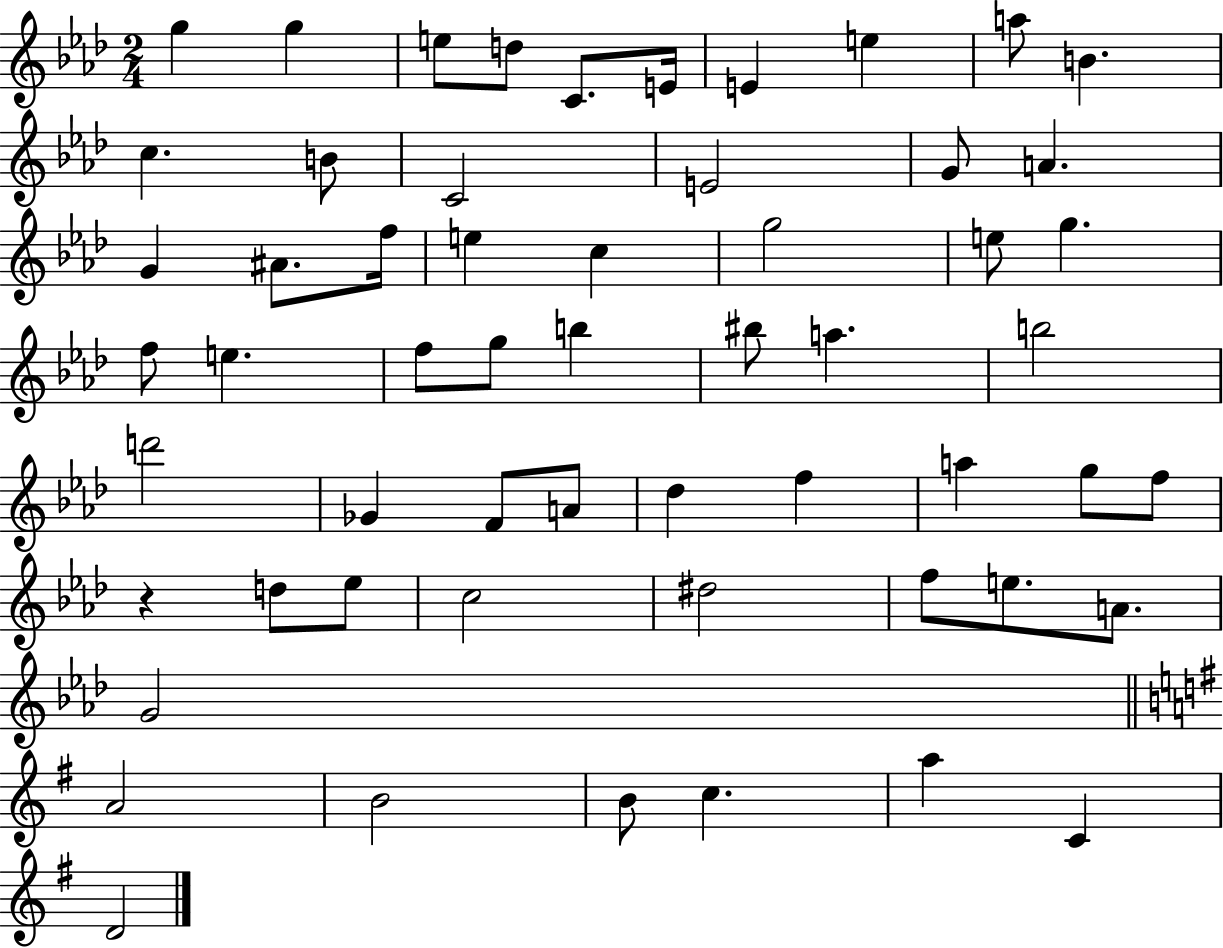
G5/q G5/q E5/e D5/e C4/e. E4/s E4/q E5/q A5/e B4/q. C5/q. B4/e C4/h E4/h G4/e A4/q. G4/q A#4/e. F5/s E5/q C5/q G5/h E5/e G5/q. F5/e E5/q. F5/e G5/e B5/q B#5/e A5/q. B5/h D6/h Gb4/q F4/e A4/e Db5/q F5/q A5/q G5/e F5/e R/q D5/e Eb5/e C5/h D#5/h F5/e E5/e. A4/e. G4/h A4/h B4/h B4/e C5/q. A5/q C4/q D4/h